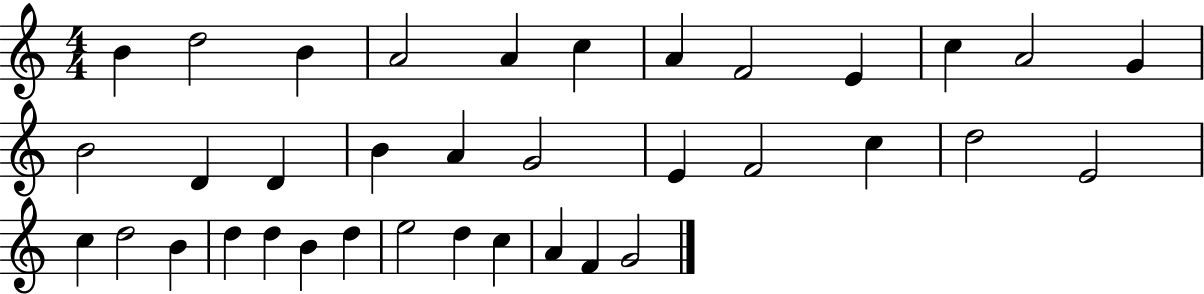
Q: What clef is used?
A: treble